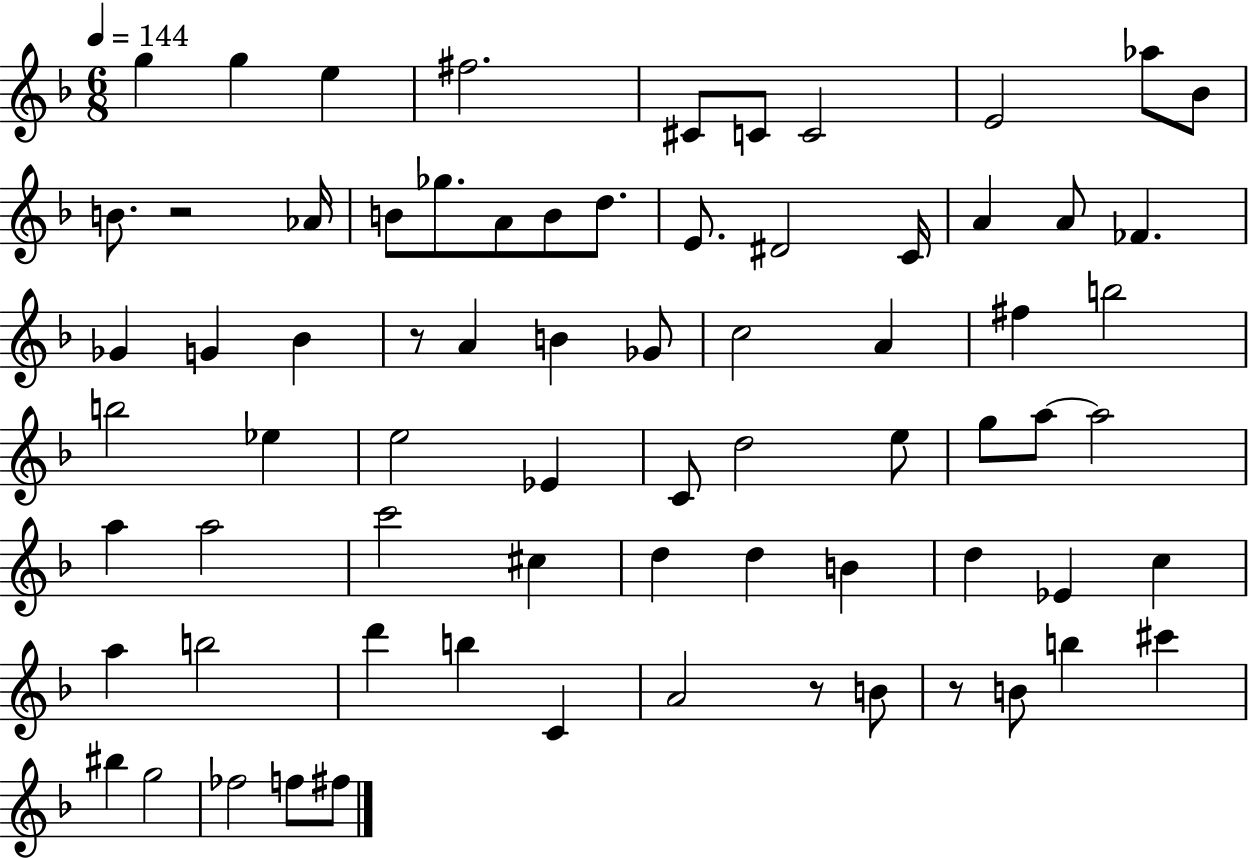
{
  \clef treble
  \numericTimeSignature
  \time 6/8
  \key f \major
  \tempo 4 = 144
  g''4 g''4 e''4 | fis''2. | cis'8 c'8 c'2 | e'2 aes''8 bes'8 | \break b'8. r2 aes'16 | b'8 ges''8. a'8 b'8 d''8. | e'8. dis'2 c'16 | a'4 a'8 fes'4. | \break ges'4 g'4 bes'4 | r8 a'4 b'4 ges'8 | c''2 a'4 | fis''4 b''2 | \break b''2 ees''4 | e''2 ees'4 | c'8 d''2 e''8 | g''8 a''8~ a''2 | \break a''4 a''2 | c'''2 cis''4 | d''4 d''4 b'4 | d''4 ees'4 c''4 | \break a''4 b''2 | d'''4 b''4 c'4 | a'2 r8 b'8 | r8 b'8 b''4 cis'''4 | \break bis''4 g''2 | fes''2 f''8 fis''8 | \bar "|."
}